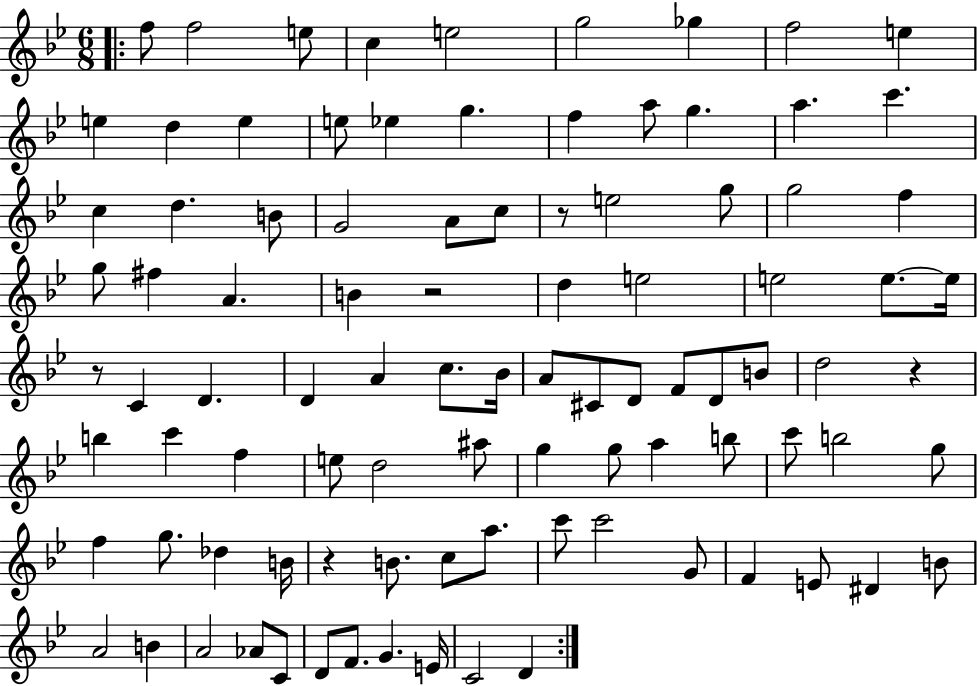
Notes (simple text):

F5/e F5/h E5/e C5/q E5/h G5/h Gb5/q F5/h E5/q E5/q D5/q E5/q E5/e Eb5/q G5/q. F5/q A5/e G5/q. A5/q. C6/q. C5/q D5/q. B4/e G4/h A4/e C5/e R/e E5/h G5/e G5/h F5/q G5/e F#5/q A4/q. B4/q R/h D5/q E5/h E5/h E5/e. E5/s R/e C4/q D4/q. D4/q A4/q C5/e. Bb4/s A4/e C#4/e D4/e F4/e D4/e B4/e D5/h R/q B5/q C6/q F5/q E5/e D5/h A#5/e G5/q G5/e A5/q B5/e C6/e B5/h G5/e F5/q G5/e. Db5/q B4/s R/q B4/e. C5/e A5/e. C6/e C6/h G4/e F4/q E4/e D#4/q B4/e A4/h B4/q A4/h Ab4/e C4/e D4/e F4/e. G4/q. E4/s C4/h D4/q